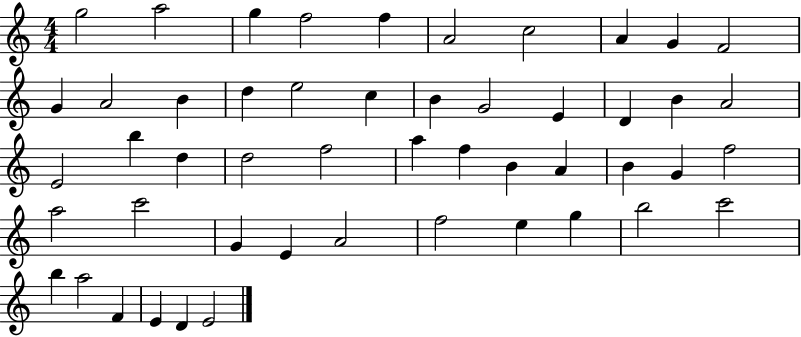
{
  \clef treble
  \numericTimeSignature
  \time 4/4
  \key c \major
  g''2 a''2 | g''4 f''2 f''4 | a'2 c''2 | a'4 g'4 f'2 | \break g'4 a'2 b'4 | d''4 e''2 c''4 | b'4 g'2 e'4 | d'4 b'4 a'2 | \break e'2 b''4 d''4 | d''2 f''2 | a''4 f''4 b'4 a'4 | b'4 g'4 f''2 | \break a''2 c'''2 | g'4 e'4 a'2 | f''2 e''4 g''4 | b''2 c'''2 | \break b''4 a''2 f'4 | e'4 d'4 e'2 | \bar "|."
}